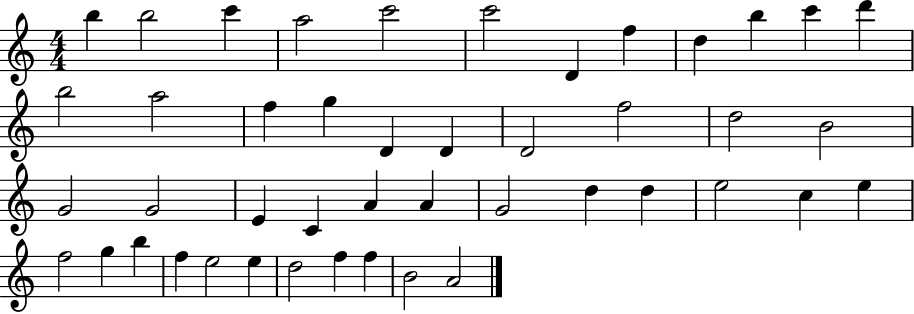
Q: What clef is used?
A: treble